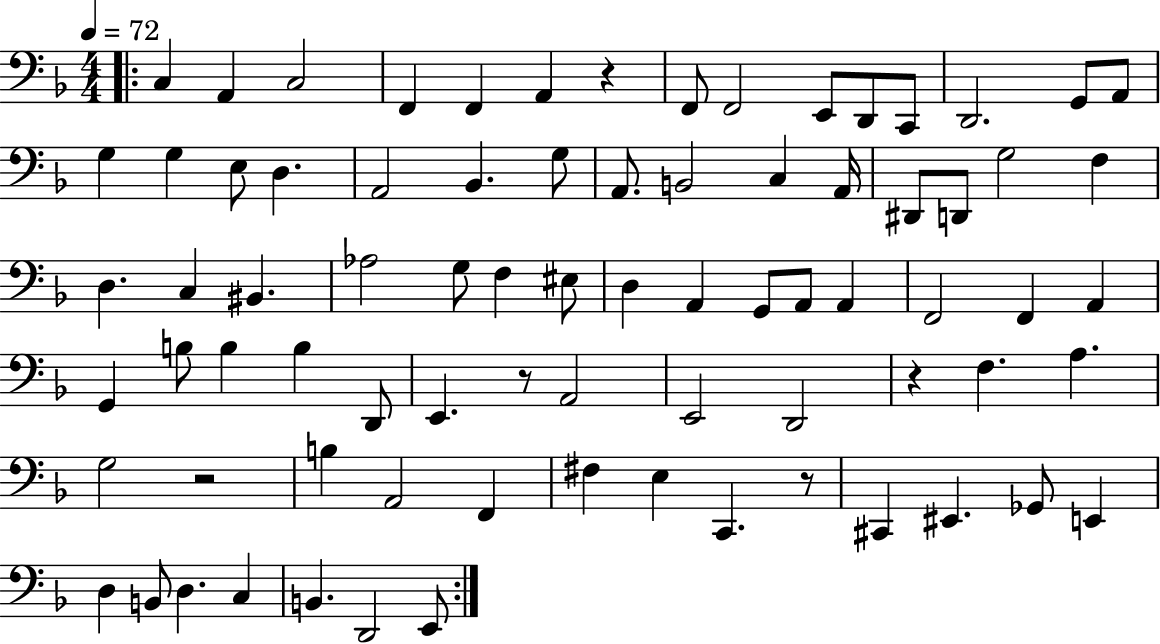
C3/q A2/q C3/h F2/q F2/q A2/q R/q F2/e F2/h E2/e D2/e C2/e D2/h. G2/e A2/e G3/q G3/q E3/e D3/q. A2/h Bb2/q. G3/e A2/e. B2/h C3/q A2/s D#2/e D2/e G3/h F3/q D3/q. C3/q B#2/q. Ab3/h G3/e F3/q E#3/e D3/q A2/q G2/e A2/e A2/q F2/h F2/q A2/q G2/q B3/e B3/q B3/q D2/e E2/q. R/e A2/h E2/h D2/h R/q F3/q. A3/q. G3/h R/h B3/q A2/h F2/q F#3/q E3/q C2/q. R/e C#2/q E#2/q. Gb2/e E2/q D3/q B2/e D3/q. C3/q B2/q. D2/h E2/e